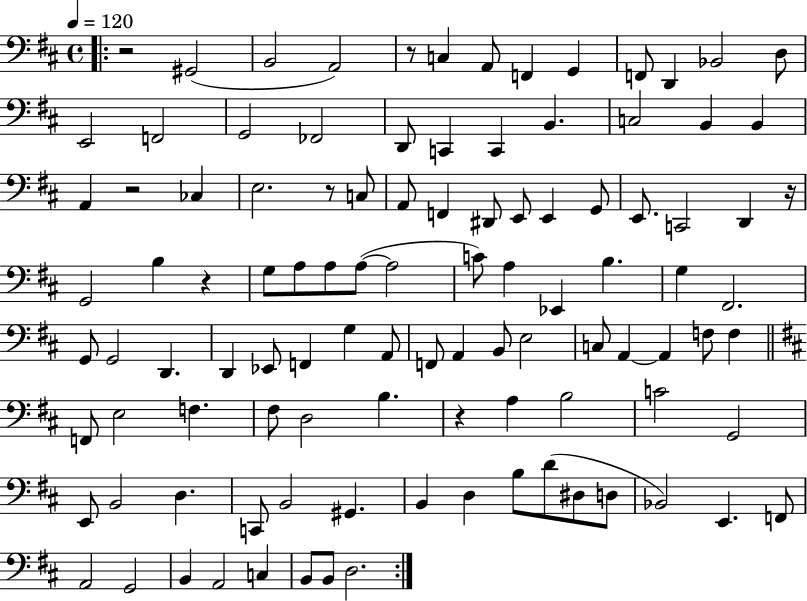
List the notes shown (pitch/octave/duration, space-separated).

R/h G#2/h B2/h A2/h R/e C3/q A2/e F2/q G2/q F2/e D2/q Bb2/h D3/e E2/h F2/h G2/h Fb2/h D2/e C2/q C2/q B2/q. C3/h B2/q B2/q A2/q R/h Cb3/q E3/h. R/e C3/e A2/e F2/q D#2/e E2/e E2/q G2/e E2/e. C2/h D2/q R/s G2/h B3/q R/q G3/e A3/e A3/e A3/e A3/h C4/e A3/q Eb2/q B3/q. G3/q F#2/h. G2/e G2/h D2/q. D2/q Eb2/e F2/q G3/q A2/e F2/e A2/q B2/e E3/h C3/e A2/q A2/q F3/e F3/q F2/e E3/h F3/q. F#3/e D3/h B3/q. R/q A3/q B3/h C4/h G2/h E2/e B2/h D3/q. C2/e B2/h G#2/q. B2/q D3/q B3/e D4/e D#3/e D3/e Bb2/h E2/q. F2/e A2/h G2/h B2/q A2/h C3/q B2/e B2/e D3/h.